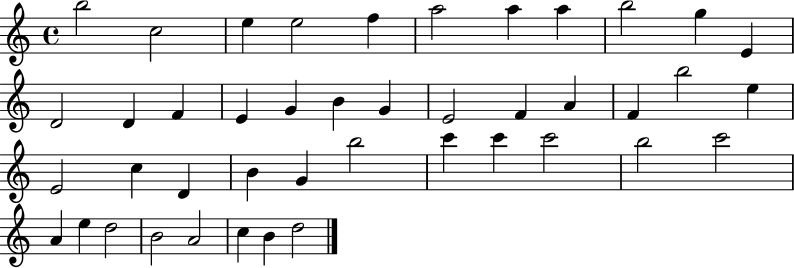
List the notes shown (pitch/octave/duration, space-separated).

B5/h C5/h E5/q E5/h F5/q A5/h A5/q A5/q B5/h G5/q E4/q D4/h D4/q F4/q E4/q G4/q B4/q G4/q E4/h F4/q A4/q F4/q B5/h E5/q E4/h C5/q D4/q B4/q G4/q B5/h C6/q C6/q C6/h B5/h C6/h A4/q E5/q D5/h B4/h A4/h C5/q B4/q D5/h